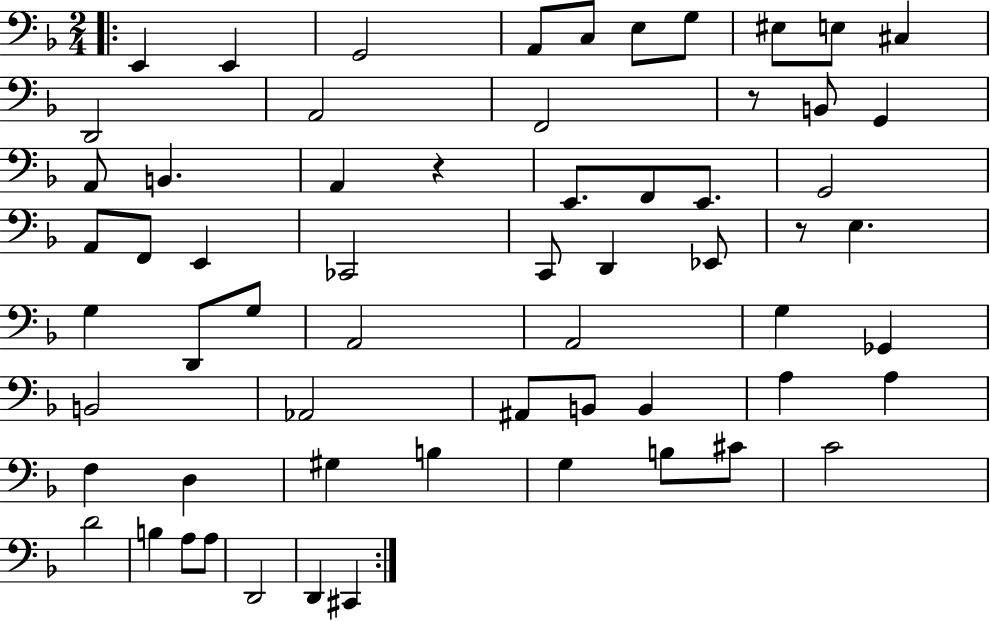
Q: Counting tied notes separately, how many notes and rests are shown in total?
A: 62